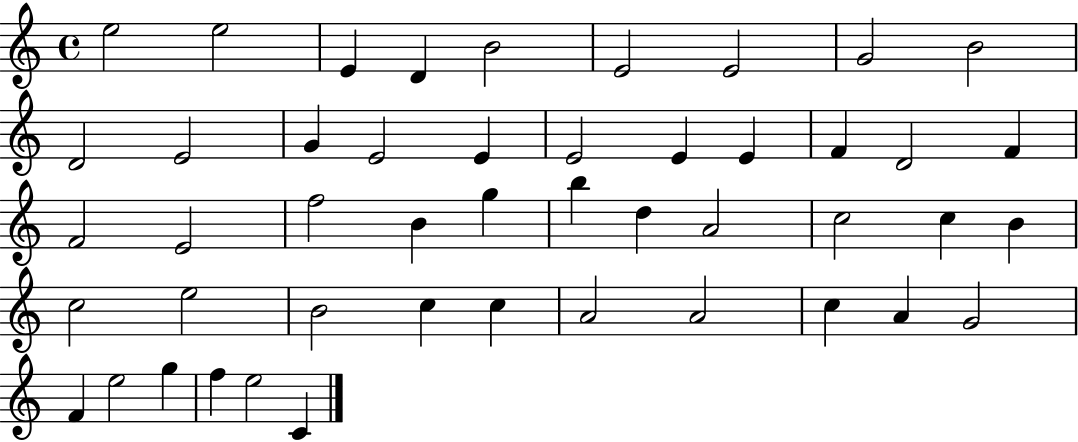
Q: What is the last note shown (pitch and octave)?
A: C4